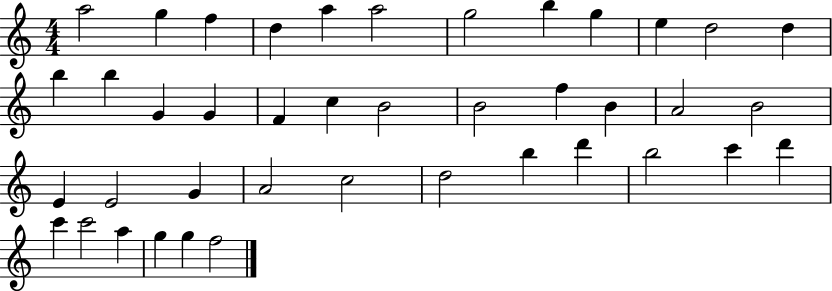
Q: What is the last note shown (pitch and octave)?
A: F5